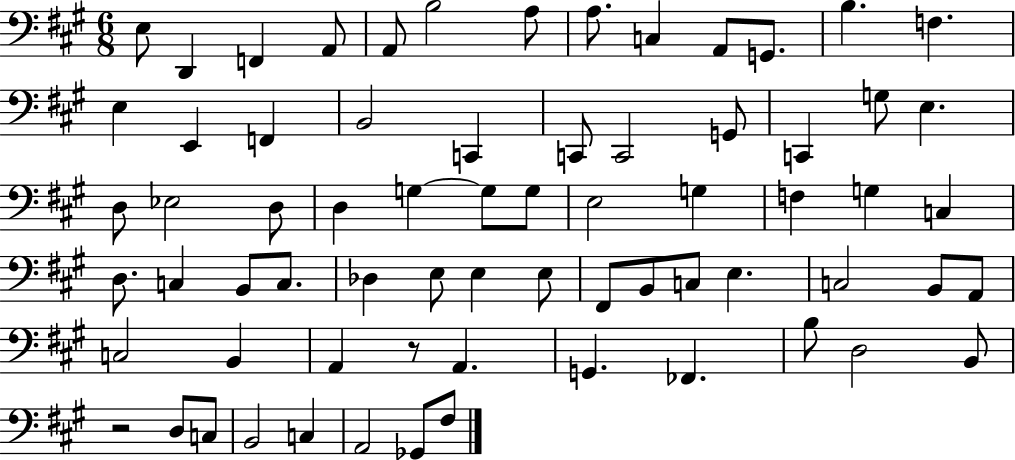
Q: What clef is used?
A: bass